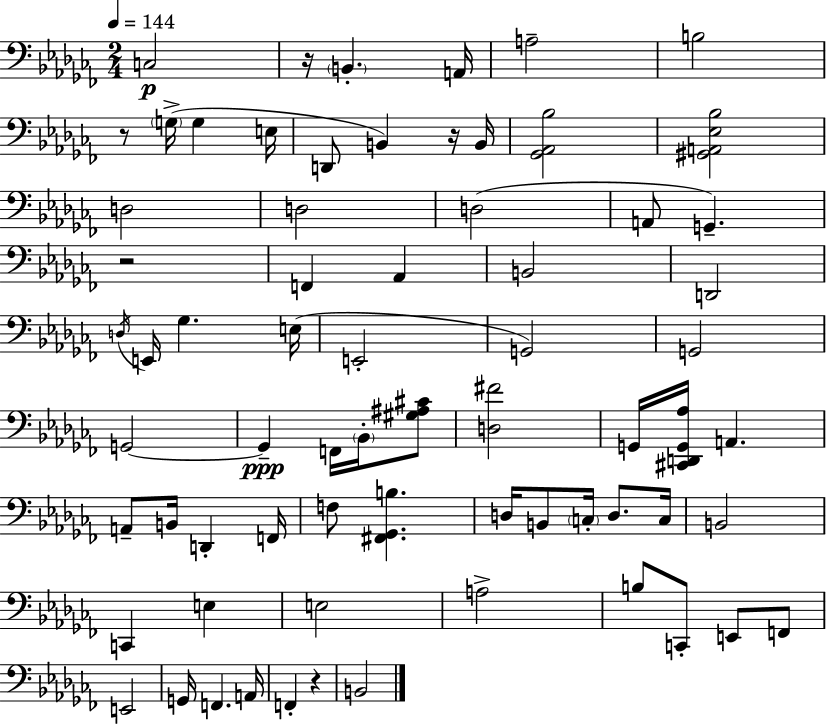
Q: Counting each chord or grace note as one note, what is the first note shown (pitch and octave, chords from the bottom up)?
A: C3